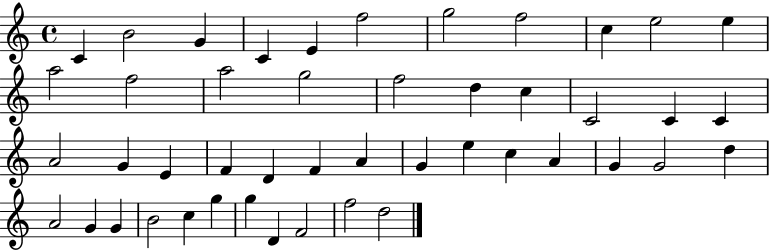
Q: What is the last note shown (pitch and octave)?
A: D5